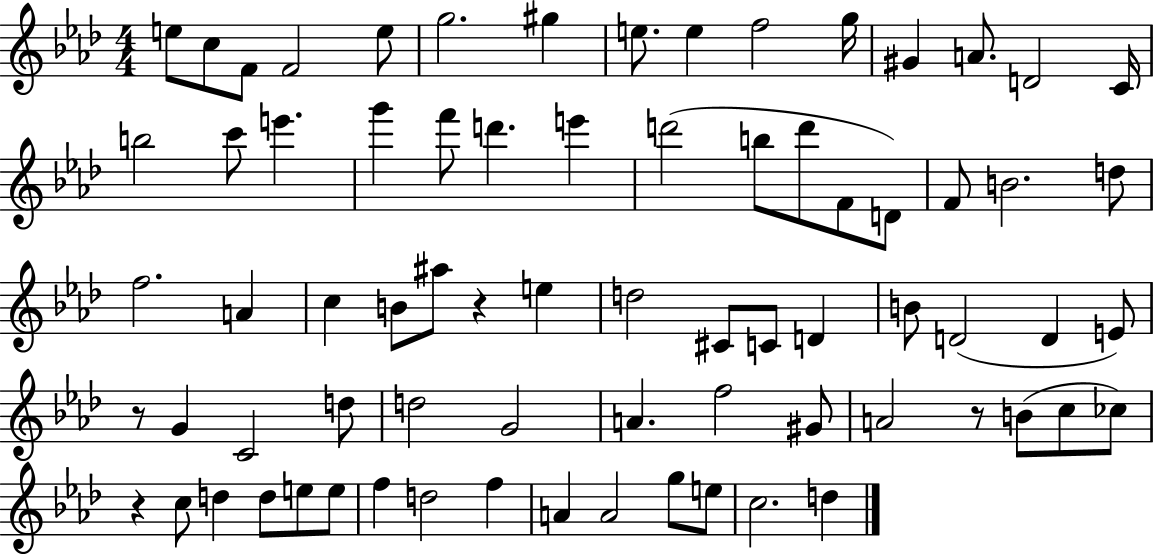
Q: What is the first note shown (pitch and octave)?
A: E5